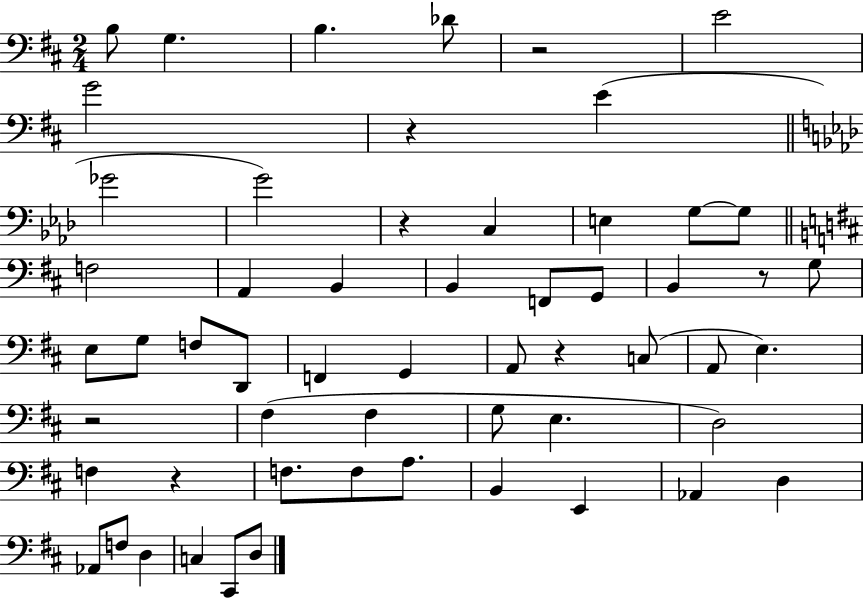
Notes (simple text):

B3/e G3/q. B3/q. Db4/e R/h E4/h G4/h R/q E4/q Gb4/h G4/h R/q C3/q E3/q G3/e G3/e F3/h A2/q B2/q B2/q F2/e G2/e B2/q R/e G3/e E3/e G3/e F3/e D2/e F2/q G2/q A2/e R/q C3/e A2/e E3/q. R/h F#3/q F#3/q G3/e E3/q. D3/h F3/q R/q F3/e. F3/e A3/e. B2/q E2/q Ab2/q D3/q Ab2/e F3/e D3/q C3/q C#2/e D3/e